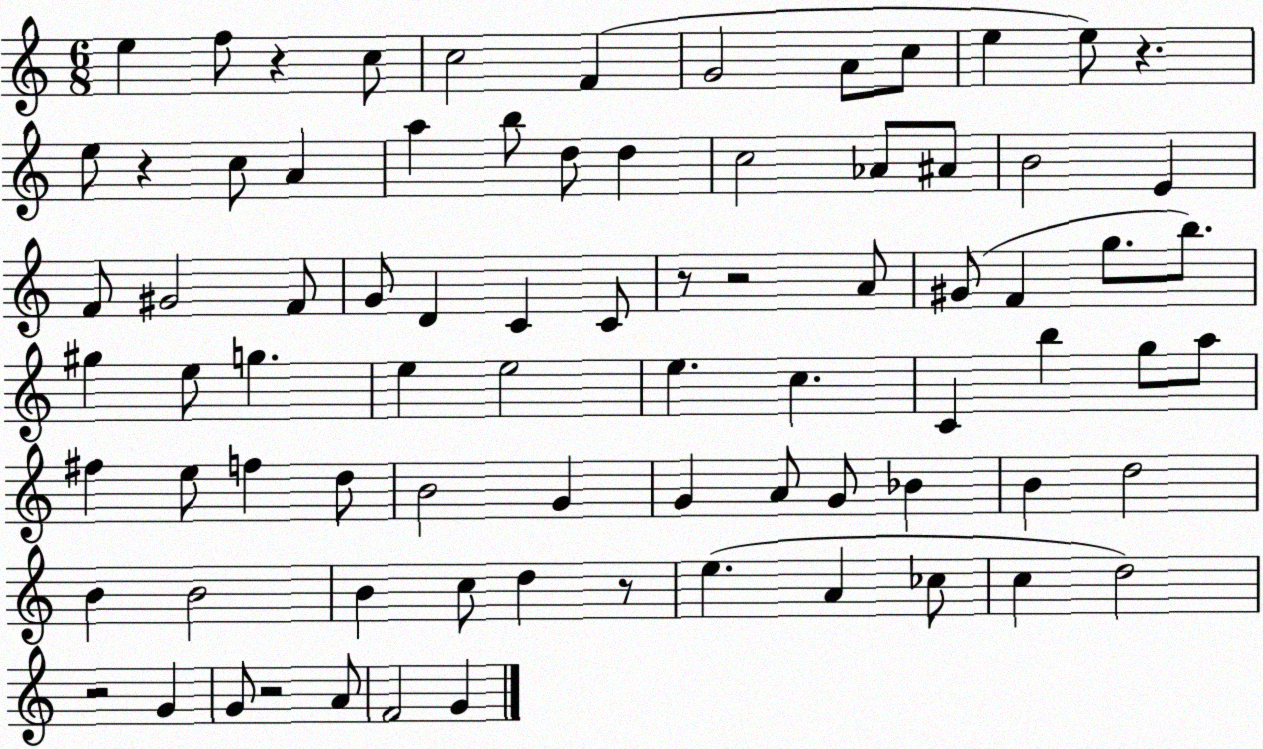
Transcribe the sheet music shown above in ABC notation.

X:1
T:
M:6/8
L:1/8
K:C
e2 f z2 c | c4 (F2 | G4 A c | e2 e) z3 |
e z2 c A2 | a2 b d d2 | c4 _A ^A | B4 E2 |
F ^G4 F | G D2 C2 C | z z4 A | (^G F2 =g3/2 b3/2) |
^g2 e =g3 | e2 e4 | e3 c3 | C2 b2 g a |
^f2 e =f2 d | B4 G2 | G2 A G _B2 | B2 d4 |
B2 B4 | B2 c d2 z | (e3 A2 _c | c2 d4) |
z4 G2 | G z4 A | F4 G2 |]